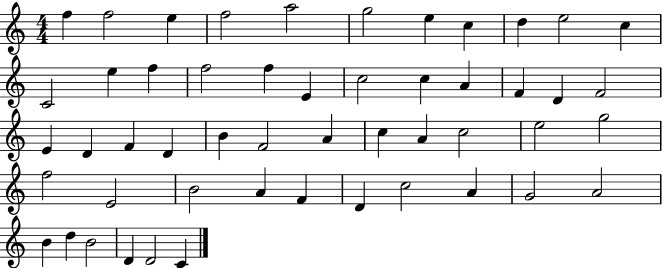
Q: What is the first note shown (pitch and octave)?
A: F5